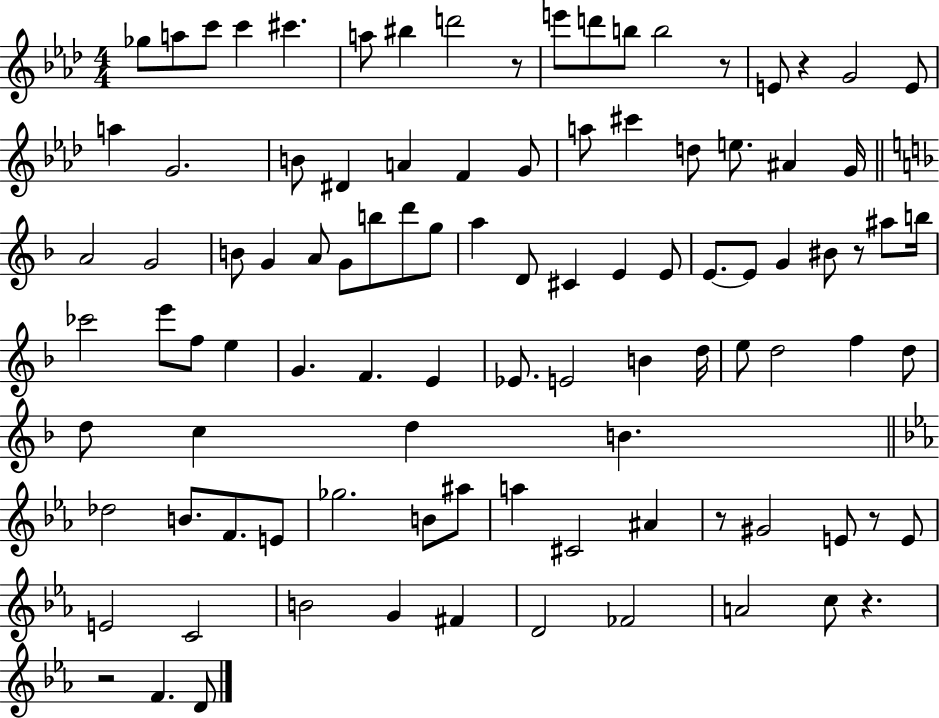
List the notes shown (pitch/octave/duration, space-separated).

Gb5/e A5/e C6/e C6/q C#6/q. A5/e B#5/q D6/h R/e E6/e D6/e B5/e B5/h R/e E4/e R/q G4/h E4/e A5/q G4/h. B4/e D#4/q A4/q F4/q G4/e A5/e C#6/q D5/e E5/e. A#4/q G4/s A4/h G4/h B4/e G4/q A4/e G4/e B5/e D6/e G5/e A5/q D4/e C#4/q E4/q E4/e E4/e. E4/e G4/q B#4/e R/e A#5/e B5/s Cb6/h E6/e F5/e E5/q G4/q. F4/q. E4/q Eb4/e. E4/h B4/q D5/s E5/e D5/h F5/q D5/e D5/e C5/q D5/q B4/q. Db5/h B4/e. F4/e. E4/e Gb5/h. B4/e A#5/e A5/q C#4/h A#4/q R/e G#4/h E4/e R/e E4/e E4/h C4/h B4/h G4/q F#4/q D4/h Fb4/h A4/h C5/e R/q. R/h F4/q. D4/e